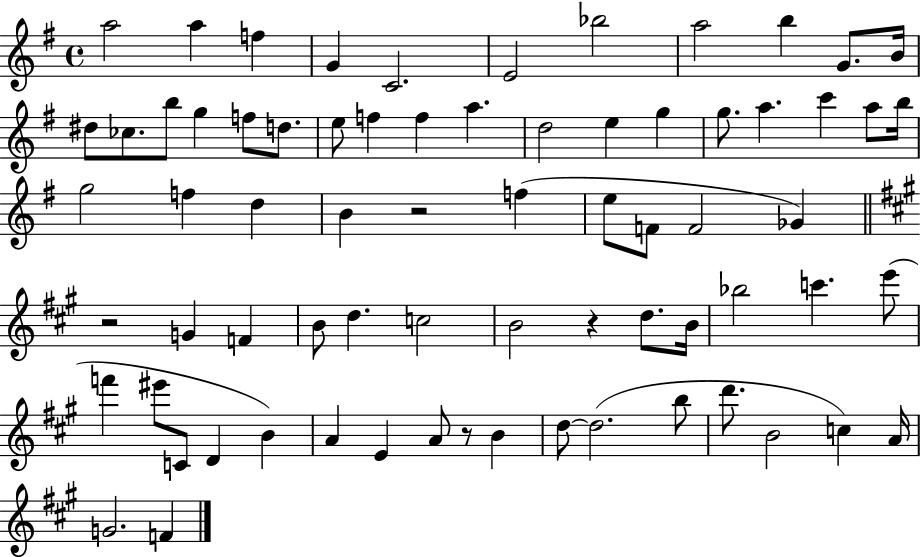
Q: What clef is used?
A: treble